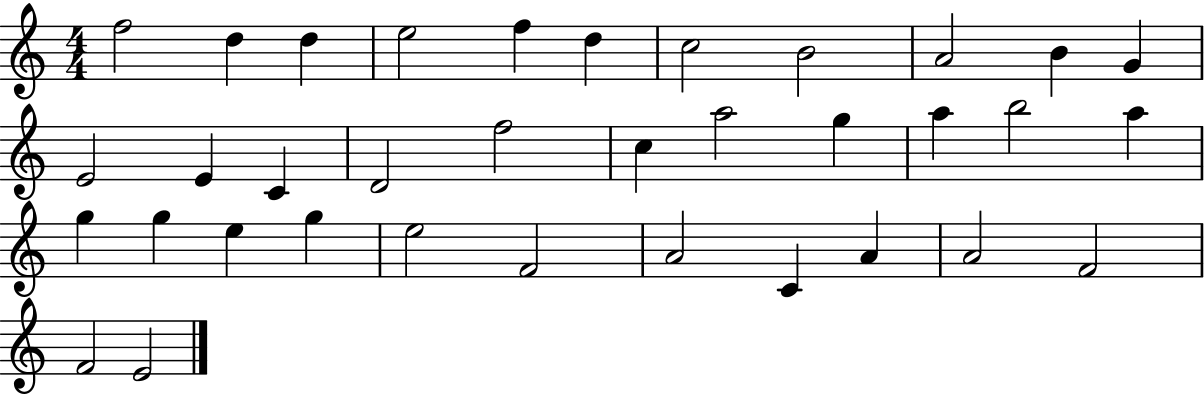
{
  \clef treble
  \numericTimeSignature
  \time 4/4
  \key c \major
  f''2 d''4 d''4 | e''2 f''4 d''4 | c''2 b'2 | a'2 b'4 g'4 | \break e'2 e'4 c'4 | d'2 f''2 | c''4 a''2 g''4 | a''4 b''2 a''4 | \break g''4 g''4 e''4 g''4 | e''2 f'2 | a'2 c'4 a'4 | a'2 f'2 | \break f'2 e'2 | \bar "|."
}